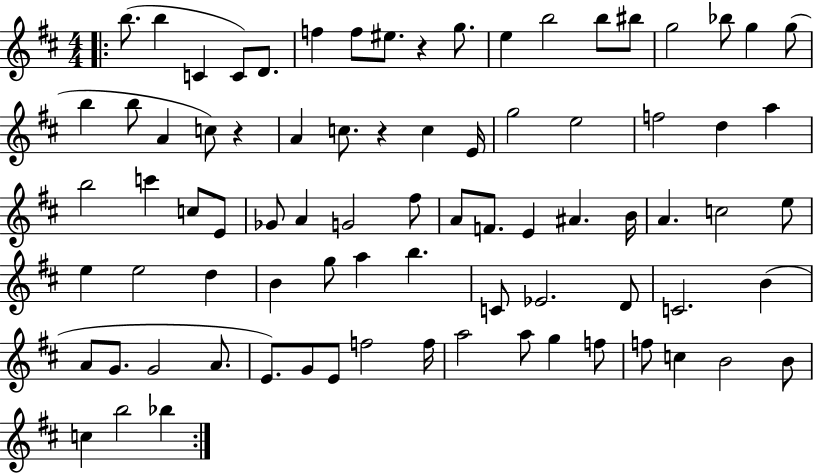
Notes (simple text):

B5/e. B5/q C4/q C4/e D4/e. F5/q F5/e E#5/e. R/q G5/e. E5/q B5/h B5/e B#5/e G5/h Bb5/e G5/q G5/e B5/q B5/e A4/q C5/e R/q A4/q C5/e. R/q C5/q E4/s G5/h E5/h F5/h D5/q A5/q B5/h C6/q C5/e E4/e Gb4/e A4/q G4/h F#5/e A4/e F4/e. E4/q A#4/q. B4/s A4/q. C5/h E5/e E5/q E5/h D5/q B4/q G5/e A5/q B5/q. C4/e Eb4/h. D4/e C4/h. B4/q A4/e G4/e. G4/h A4/e. E4/e. G4/e E4/e F5/h F5/s A5/h A5/e G5/q F5/e F5/e C5/q B4/h B4/e C5/q B5/h Bb5/q